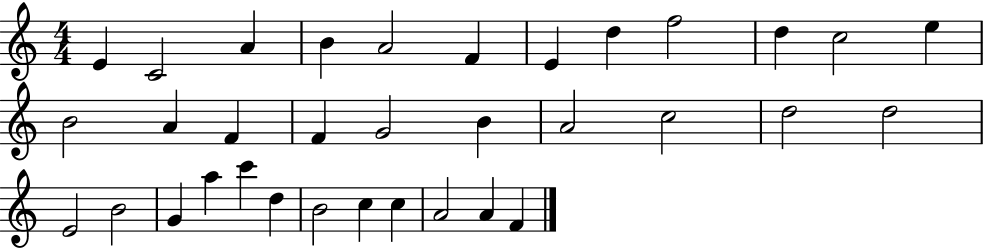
E4/q C4/h A4/q B4/q A4/h F4/q E4/q D5/q F5/h D5/q C5/h E5/q B4/h A4/q F4/q F4/q G4/h B4/q A4/h C5/h D5/h D5/h E4/h B4/h G4/q A5/q C6/q D5/q B4/h C5/q C5/q A4/h A4/q F4/q